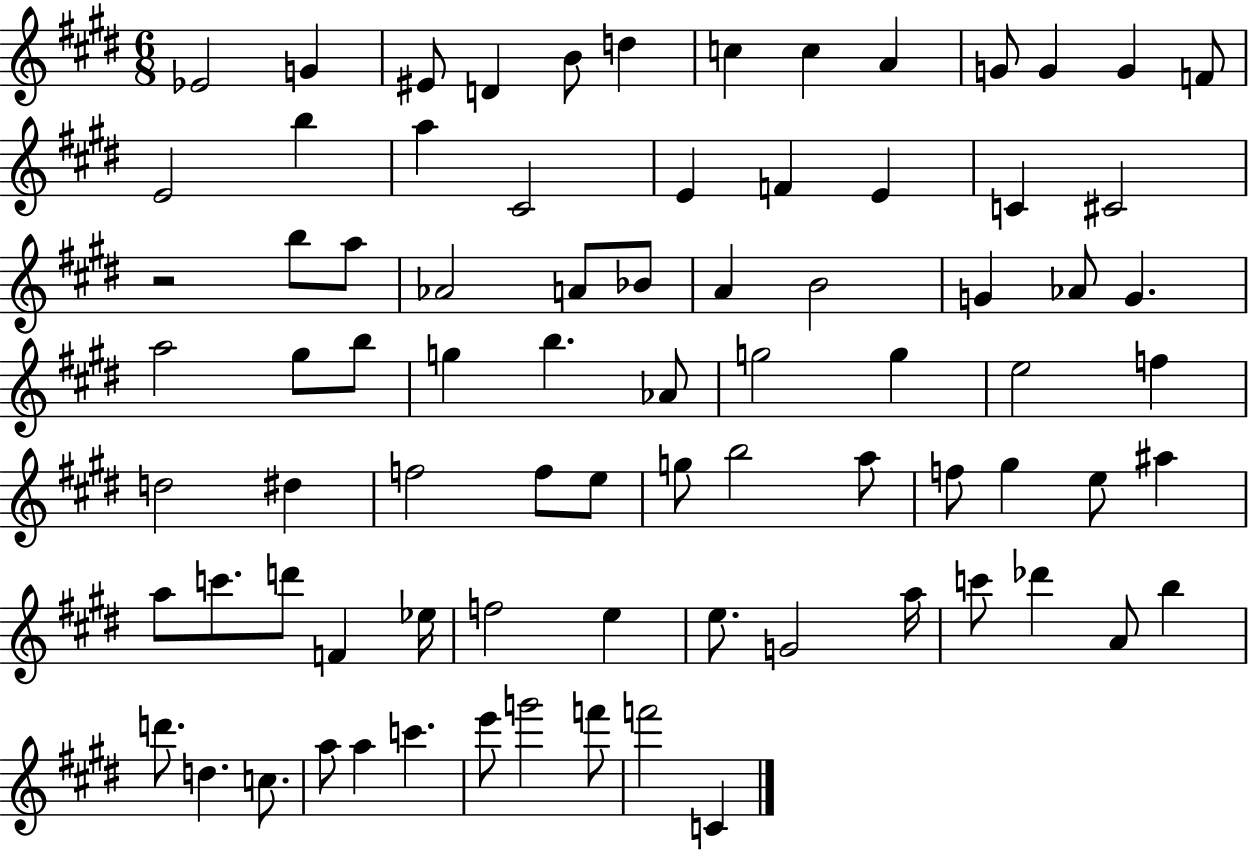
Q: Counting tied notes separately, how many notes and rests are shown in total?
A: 80